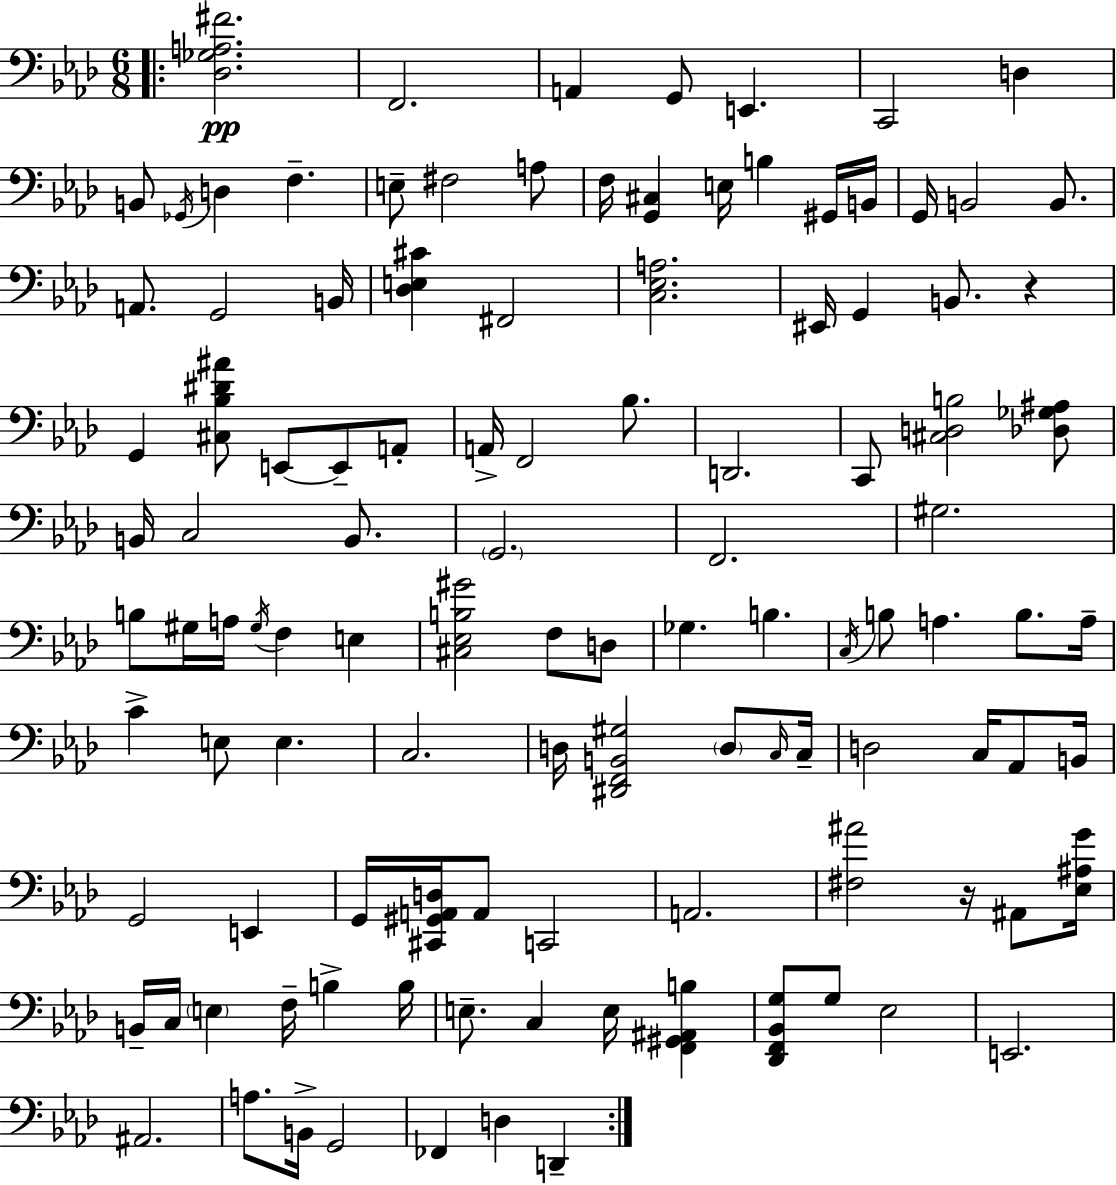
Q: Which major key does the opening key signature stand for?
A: Ab major